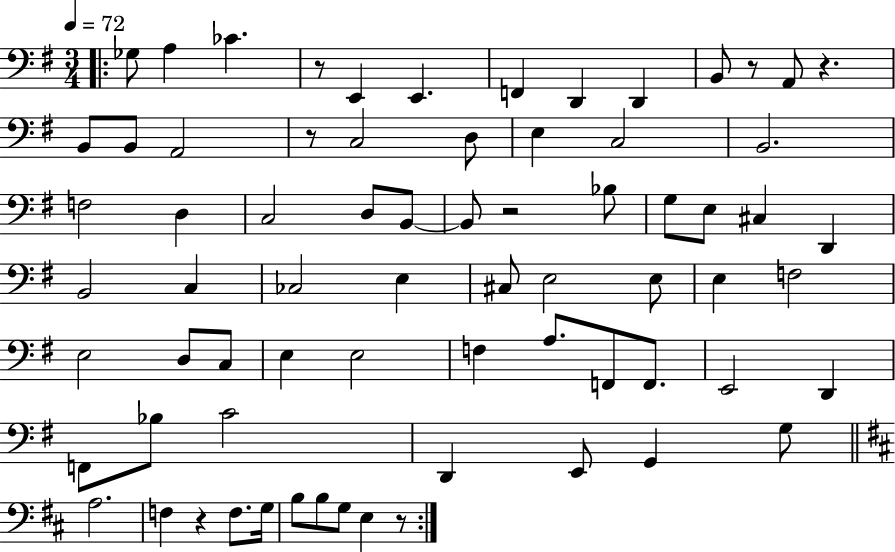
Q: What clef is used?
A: bass